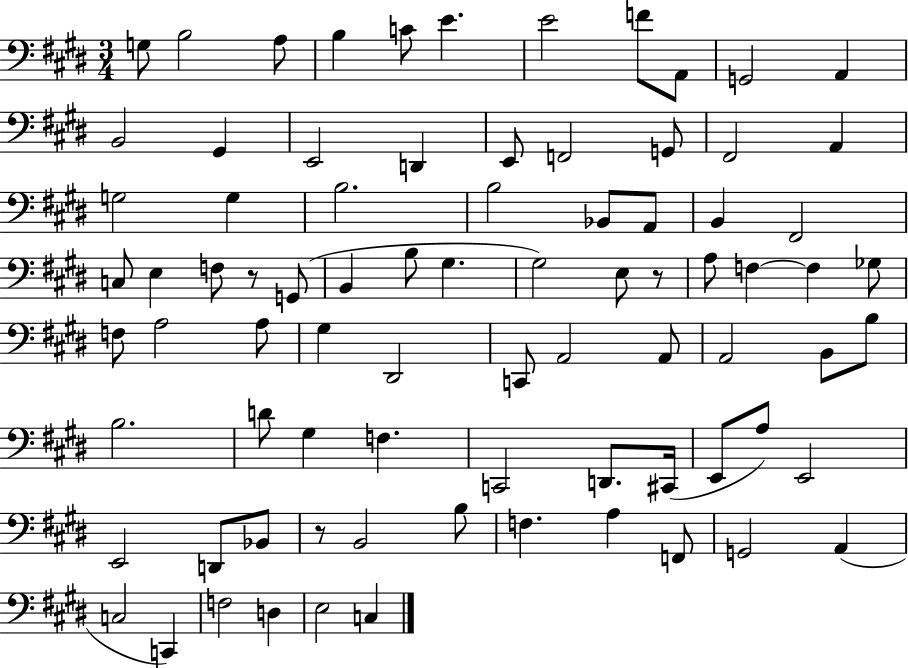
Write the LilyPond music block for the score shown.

{
  \clef bass
  \numericTimeSignature
  \time 3/4
  \key e \major
  g8 b2 a8 | b4 c'8 e'4. | e'2 f'8 a,8 | g,2 a,4 | \break b,2 gis,4 | e,2 d,4 | e,8 f,2 g,8 | fis,2 a,4 | \break g2 g4 | b2. | b2 bes,8 a,8 | b,4 fis,2 | \break c8 e4 f8 r8 g,8( | b,4 b8 gis4. | gis2) e8 r8 | a8 f4~ f4 ges8 | \break f8 a2 a8 | gis4 dis,2 | c,8 a,2 a,8 | a,2 b,8 b8 | \break b2. | d'8 gis4 f4. | c,2 d,8. cis,16( | e,8 a8) e,2 | \break e,2 d,8 bes,8 | r8 b,2 b8 | f4. a4 f,8 | g,2 a,4( | \break c2 c,4) | f2 d4 | e2 c4 | \bar "|."
}